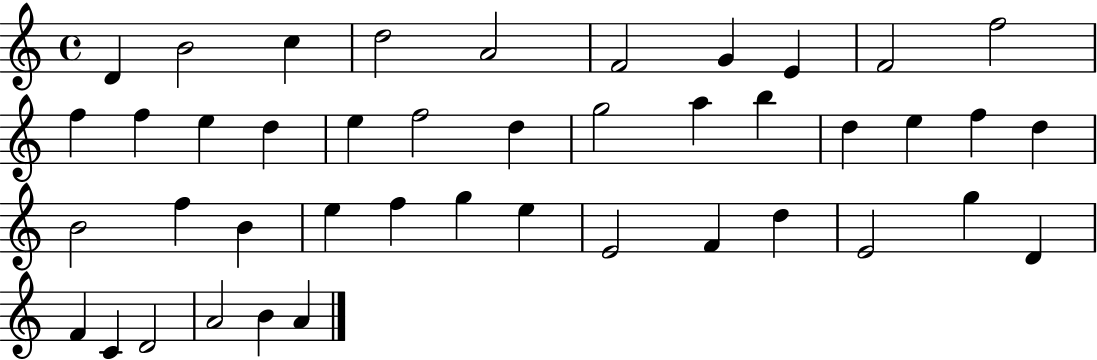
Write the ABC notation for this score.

X:1
T:
M:C
L:1/8
K:C
D2 B4 c2 | d4 A4 | F4 G2 E2 | F4 f4 |
f2 f2 e2 d2 | e2 f4 d2 | g4 a2 b2 | d2 e2 f2 d2 |
B4 f2 B2 | e2 f2 g2 e2 | E4 F2 d2 | E4 g2 D2 |
F2 C2 D4 | A4 B2 A2 |]